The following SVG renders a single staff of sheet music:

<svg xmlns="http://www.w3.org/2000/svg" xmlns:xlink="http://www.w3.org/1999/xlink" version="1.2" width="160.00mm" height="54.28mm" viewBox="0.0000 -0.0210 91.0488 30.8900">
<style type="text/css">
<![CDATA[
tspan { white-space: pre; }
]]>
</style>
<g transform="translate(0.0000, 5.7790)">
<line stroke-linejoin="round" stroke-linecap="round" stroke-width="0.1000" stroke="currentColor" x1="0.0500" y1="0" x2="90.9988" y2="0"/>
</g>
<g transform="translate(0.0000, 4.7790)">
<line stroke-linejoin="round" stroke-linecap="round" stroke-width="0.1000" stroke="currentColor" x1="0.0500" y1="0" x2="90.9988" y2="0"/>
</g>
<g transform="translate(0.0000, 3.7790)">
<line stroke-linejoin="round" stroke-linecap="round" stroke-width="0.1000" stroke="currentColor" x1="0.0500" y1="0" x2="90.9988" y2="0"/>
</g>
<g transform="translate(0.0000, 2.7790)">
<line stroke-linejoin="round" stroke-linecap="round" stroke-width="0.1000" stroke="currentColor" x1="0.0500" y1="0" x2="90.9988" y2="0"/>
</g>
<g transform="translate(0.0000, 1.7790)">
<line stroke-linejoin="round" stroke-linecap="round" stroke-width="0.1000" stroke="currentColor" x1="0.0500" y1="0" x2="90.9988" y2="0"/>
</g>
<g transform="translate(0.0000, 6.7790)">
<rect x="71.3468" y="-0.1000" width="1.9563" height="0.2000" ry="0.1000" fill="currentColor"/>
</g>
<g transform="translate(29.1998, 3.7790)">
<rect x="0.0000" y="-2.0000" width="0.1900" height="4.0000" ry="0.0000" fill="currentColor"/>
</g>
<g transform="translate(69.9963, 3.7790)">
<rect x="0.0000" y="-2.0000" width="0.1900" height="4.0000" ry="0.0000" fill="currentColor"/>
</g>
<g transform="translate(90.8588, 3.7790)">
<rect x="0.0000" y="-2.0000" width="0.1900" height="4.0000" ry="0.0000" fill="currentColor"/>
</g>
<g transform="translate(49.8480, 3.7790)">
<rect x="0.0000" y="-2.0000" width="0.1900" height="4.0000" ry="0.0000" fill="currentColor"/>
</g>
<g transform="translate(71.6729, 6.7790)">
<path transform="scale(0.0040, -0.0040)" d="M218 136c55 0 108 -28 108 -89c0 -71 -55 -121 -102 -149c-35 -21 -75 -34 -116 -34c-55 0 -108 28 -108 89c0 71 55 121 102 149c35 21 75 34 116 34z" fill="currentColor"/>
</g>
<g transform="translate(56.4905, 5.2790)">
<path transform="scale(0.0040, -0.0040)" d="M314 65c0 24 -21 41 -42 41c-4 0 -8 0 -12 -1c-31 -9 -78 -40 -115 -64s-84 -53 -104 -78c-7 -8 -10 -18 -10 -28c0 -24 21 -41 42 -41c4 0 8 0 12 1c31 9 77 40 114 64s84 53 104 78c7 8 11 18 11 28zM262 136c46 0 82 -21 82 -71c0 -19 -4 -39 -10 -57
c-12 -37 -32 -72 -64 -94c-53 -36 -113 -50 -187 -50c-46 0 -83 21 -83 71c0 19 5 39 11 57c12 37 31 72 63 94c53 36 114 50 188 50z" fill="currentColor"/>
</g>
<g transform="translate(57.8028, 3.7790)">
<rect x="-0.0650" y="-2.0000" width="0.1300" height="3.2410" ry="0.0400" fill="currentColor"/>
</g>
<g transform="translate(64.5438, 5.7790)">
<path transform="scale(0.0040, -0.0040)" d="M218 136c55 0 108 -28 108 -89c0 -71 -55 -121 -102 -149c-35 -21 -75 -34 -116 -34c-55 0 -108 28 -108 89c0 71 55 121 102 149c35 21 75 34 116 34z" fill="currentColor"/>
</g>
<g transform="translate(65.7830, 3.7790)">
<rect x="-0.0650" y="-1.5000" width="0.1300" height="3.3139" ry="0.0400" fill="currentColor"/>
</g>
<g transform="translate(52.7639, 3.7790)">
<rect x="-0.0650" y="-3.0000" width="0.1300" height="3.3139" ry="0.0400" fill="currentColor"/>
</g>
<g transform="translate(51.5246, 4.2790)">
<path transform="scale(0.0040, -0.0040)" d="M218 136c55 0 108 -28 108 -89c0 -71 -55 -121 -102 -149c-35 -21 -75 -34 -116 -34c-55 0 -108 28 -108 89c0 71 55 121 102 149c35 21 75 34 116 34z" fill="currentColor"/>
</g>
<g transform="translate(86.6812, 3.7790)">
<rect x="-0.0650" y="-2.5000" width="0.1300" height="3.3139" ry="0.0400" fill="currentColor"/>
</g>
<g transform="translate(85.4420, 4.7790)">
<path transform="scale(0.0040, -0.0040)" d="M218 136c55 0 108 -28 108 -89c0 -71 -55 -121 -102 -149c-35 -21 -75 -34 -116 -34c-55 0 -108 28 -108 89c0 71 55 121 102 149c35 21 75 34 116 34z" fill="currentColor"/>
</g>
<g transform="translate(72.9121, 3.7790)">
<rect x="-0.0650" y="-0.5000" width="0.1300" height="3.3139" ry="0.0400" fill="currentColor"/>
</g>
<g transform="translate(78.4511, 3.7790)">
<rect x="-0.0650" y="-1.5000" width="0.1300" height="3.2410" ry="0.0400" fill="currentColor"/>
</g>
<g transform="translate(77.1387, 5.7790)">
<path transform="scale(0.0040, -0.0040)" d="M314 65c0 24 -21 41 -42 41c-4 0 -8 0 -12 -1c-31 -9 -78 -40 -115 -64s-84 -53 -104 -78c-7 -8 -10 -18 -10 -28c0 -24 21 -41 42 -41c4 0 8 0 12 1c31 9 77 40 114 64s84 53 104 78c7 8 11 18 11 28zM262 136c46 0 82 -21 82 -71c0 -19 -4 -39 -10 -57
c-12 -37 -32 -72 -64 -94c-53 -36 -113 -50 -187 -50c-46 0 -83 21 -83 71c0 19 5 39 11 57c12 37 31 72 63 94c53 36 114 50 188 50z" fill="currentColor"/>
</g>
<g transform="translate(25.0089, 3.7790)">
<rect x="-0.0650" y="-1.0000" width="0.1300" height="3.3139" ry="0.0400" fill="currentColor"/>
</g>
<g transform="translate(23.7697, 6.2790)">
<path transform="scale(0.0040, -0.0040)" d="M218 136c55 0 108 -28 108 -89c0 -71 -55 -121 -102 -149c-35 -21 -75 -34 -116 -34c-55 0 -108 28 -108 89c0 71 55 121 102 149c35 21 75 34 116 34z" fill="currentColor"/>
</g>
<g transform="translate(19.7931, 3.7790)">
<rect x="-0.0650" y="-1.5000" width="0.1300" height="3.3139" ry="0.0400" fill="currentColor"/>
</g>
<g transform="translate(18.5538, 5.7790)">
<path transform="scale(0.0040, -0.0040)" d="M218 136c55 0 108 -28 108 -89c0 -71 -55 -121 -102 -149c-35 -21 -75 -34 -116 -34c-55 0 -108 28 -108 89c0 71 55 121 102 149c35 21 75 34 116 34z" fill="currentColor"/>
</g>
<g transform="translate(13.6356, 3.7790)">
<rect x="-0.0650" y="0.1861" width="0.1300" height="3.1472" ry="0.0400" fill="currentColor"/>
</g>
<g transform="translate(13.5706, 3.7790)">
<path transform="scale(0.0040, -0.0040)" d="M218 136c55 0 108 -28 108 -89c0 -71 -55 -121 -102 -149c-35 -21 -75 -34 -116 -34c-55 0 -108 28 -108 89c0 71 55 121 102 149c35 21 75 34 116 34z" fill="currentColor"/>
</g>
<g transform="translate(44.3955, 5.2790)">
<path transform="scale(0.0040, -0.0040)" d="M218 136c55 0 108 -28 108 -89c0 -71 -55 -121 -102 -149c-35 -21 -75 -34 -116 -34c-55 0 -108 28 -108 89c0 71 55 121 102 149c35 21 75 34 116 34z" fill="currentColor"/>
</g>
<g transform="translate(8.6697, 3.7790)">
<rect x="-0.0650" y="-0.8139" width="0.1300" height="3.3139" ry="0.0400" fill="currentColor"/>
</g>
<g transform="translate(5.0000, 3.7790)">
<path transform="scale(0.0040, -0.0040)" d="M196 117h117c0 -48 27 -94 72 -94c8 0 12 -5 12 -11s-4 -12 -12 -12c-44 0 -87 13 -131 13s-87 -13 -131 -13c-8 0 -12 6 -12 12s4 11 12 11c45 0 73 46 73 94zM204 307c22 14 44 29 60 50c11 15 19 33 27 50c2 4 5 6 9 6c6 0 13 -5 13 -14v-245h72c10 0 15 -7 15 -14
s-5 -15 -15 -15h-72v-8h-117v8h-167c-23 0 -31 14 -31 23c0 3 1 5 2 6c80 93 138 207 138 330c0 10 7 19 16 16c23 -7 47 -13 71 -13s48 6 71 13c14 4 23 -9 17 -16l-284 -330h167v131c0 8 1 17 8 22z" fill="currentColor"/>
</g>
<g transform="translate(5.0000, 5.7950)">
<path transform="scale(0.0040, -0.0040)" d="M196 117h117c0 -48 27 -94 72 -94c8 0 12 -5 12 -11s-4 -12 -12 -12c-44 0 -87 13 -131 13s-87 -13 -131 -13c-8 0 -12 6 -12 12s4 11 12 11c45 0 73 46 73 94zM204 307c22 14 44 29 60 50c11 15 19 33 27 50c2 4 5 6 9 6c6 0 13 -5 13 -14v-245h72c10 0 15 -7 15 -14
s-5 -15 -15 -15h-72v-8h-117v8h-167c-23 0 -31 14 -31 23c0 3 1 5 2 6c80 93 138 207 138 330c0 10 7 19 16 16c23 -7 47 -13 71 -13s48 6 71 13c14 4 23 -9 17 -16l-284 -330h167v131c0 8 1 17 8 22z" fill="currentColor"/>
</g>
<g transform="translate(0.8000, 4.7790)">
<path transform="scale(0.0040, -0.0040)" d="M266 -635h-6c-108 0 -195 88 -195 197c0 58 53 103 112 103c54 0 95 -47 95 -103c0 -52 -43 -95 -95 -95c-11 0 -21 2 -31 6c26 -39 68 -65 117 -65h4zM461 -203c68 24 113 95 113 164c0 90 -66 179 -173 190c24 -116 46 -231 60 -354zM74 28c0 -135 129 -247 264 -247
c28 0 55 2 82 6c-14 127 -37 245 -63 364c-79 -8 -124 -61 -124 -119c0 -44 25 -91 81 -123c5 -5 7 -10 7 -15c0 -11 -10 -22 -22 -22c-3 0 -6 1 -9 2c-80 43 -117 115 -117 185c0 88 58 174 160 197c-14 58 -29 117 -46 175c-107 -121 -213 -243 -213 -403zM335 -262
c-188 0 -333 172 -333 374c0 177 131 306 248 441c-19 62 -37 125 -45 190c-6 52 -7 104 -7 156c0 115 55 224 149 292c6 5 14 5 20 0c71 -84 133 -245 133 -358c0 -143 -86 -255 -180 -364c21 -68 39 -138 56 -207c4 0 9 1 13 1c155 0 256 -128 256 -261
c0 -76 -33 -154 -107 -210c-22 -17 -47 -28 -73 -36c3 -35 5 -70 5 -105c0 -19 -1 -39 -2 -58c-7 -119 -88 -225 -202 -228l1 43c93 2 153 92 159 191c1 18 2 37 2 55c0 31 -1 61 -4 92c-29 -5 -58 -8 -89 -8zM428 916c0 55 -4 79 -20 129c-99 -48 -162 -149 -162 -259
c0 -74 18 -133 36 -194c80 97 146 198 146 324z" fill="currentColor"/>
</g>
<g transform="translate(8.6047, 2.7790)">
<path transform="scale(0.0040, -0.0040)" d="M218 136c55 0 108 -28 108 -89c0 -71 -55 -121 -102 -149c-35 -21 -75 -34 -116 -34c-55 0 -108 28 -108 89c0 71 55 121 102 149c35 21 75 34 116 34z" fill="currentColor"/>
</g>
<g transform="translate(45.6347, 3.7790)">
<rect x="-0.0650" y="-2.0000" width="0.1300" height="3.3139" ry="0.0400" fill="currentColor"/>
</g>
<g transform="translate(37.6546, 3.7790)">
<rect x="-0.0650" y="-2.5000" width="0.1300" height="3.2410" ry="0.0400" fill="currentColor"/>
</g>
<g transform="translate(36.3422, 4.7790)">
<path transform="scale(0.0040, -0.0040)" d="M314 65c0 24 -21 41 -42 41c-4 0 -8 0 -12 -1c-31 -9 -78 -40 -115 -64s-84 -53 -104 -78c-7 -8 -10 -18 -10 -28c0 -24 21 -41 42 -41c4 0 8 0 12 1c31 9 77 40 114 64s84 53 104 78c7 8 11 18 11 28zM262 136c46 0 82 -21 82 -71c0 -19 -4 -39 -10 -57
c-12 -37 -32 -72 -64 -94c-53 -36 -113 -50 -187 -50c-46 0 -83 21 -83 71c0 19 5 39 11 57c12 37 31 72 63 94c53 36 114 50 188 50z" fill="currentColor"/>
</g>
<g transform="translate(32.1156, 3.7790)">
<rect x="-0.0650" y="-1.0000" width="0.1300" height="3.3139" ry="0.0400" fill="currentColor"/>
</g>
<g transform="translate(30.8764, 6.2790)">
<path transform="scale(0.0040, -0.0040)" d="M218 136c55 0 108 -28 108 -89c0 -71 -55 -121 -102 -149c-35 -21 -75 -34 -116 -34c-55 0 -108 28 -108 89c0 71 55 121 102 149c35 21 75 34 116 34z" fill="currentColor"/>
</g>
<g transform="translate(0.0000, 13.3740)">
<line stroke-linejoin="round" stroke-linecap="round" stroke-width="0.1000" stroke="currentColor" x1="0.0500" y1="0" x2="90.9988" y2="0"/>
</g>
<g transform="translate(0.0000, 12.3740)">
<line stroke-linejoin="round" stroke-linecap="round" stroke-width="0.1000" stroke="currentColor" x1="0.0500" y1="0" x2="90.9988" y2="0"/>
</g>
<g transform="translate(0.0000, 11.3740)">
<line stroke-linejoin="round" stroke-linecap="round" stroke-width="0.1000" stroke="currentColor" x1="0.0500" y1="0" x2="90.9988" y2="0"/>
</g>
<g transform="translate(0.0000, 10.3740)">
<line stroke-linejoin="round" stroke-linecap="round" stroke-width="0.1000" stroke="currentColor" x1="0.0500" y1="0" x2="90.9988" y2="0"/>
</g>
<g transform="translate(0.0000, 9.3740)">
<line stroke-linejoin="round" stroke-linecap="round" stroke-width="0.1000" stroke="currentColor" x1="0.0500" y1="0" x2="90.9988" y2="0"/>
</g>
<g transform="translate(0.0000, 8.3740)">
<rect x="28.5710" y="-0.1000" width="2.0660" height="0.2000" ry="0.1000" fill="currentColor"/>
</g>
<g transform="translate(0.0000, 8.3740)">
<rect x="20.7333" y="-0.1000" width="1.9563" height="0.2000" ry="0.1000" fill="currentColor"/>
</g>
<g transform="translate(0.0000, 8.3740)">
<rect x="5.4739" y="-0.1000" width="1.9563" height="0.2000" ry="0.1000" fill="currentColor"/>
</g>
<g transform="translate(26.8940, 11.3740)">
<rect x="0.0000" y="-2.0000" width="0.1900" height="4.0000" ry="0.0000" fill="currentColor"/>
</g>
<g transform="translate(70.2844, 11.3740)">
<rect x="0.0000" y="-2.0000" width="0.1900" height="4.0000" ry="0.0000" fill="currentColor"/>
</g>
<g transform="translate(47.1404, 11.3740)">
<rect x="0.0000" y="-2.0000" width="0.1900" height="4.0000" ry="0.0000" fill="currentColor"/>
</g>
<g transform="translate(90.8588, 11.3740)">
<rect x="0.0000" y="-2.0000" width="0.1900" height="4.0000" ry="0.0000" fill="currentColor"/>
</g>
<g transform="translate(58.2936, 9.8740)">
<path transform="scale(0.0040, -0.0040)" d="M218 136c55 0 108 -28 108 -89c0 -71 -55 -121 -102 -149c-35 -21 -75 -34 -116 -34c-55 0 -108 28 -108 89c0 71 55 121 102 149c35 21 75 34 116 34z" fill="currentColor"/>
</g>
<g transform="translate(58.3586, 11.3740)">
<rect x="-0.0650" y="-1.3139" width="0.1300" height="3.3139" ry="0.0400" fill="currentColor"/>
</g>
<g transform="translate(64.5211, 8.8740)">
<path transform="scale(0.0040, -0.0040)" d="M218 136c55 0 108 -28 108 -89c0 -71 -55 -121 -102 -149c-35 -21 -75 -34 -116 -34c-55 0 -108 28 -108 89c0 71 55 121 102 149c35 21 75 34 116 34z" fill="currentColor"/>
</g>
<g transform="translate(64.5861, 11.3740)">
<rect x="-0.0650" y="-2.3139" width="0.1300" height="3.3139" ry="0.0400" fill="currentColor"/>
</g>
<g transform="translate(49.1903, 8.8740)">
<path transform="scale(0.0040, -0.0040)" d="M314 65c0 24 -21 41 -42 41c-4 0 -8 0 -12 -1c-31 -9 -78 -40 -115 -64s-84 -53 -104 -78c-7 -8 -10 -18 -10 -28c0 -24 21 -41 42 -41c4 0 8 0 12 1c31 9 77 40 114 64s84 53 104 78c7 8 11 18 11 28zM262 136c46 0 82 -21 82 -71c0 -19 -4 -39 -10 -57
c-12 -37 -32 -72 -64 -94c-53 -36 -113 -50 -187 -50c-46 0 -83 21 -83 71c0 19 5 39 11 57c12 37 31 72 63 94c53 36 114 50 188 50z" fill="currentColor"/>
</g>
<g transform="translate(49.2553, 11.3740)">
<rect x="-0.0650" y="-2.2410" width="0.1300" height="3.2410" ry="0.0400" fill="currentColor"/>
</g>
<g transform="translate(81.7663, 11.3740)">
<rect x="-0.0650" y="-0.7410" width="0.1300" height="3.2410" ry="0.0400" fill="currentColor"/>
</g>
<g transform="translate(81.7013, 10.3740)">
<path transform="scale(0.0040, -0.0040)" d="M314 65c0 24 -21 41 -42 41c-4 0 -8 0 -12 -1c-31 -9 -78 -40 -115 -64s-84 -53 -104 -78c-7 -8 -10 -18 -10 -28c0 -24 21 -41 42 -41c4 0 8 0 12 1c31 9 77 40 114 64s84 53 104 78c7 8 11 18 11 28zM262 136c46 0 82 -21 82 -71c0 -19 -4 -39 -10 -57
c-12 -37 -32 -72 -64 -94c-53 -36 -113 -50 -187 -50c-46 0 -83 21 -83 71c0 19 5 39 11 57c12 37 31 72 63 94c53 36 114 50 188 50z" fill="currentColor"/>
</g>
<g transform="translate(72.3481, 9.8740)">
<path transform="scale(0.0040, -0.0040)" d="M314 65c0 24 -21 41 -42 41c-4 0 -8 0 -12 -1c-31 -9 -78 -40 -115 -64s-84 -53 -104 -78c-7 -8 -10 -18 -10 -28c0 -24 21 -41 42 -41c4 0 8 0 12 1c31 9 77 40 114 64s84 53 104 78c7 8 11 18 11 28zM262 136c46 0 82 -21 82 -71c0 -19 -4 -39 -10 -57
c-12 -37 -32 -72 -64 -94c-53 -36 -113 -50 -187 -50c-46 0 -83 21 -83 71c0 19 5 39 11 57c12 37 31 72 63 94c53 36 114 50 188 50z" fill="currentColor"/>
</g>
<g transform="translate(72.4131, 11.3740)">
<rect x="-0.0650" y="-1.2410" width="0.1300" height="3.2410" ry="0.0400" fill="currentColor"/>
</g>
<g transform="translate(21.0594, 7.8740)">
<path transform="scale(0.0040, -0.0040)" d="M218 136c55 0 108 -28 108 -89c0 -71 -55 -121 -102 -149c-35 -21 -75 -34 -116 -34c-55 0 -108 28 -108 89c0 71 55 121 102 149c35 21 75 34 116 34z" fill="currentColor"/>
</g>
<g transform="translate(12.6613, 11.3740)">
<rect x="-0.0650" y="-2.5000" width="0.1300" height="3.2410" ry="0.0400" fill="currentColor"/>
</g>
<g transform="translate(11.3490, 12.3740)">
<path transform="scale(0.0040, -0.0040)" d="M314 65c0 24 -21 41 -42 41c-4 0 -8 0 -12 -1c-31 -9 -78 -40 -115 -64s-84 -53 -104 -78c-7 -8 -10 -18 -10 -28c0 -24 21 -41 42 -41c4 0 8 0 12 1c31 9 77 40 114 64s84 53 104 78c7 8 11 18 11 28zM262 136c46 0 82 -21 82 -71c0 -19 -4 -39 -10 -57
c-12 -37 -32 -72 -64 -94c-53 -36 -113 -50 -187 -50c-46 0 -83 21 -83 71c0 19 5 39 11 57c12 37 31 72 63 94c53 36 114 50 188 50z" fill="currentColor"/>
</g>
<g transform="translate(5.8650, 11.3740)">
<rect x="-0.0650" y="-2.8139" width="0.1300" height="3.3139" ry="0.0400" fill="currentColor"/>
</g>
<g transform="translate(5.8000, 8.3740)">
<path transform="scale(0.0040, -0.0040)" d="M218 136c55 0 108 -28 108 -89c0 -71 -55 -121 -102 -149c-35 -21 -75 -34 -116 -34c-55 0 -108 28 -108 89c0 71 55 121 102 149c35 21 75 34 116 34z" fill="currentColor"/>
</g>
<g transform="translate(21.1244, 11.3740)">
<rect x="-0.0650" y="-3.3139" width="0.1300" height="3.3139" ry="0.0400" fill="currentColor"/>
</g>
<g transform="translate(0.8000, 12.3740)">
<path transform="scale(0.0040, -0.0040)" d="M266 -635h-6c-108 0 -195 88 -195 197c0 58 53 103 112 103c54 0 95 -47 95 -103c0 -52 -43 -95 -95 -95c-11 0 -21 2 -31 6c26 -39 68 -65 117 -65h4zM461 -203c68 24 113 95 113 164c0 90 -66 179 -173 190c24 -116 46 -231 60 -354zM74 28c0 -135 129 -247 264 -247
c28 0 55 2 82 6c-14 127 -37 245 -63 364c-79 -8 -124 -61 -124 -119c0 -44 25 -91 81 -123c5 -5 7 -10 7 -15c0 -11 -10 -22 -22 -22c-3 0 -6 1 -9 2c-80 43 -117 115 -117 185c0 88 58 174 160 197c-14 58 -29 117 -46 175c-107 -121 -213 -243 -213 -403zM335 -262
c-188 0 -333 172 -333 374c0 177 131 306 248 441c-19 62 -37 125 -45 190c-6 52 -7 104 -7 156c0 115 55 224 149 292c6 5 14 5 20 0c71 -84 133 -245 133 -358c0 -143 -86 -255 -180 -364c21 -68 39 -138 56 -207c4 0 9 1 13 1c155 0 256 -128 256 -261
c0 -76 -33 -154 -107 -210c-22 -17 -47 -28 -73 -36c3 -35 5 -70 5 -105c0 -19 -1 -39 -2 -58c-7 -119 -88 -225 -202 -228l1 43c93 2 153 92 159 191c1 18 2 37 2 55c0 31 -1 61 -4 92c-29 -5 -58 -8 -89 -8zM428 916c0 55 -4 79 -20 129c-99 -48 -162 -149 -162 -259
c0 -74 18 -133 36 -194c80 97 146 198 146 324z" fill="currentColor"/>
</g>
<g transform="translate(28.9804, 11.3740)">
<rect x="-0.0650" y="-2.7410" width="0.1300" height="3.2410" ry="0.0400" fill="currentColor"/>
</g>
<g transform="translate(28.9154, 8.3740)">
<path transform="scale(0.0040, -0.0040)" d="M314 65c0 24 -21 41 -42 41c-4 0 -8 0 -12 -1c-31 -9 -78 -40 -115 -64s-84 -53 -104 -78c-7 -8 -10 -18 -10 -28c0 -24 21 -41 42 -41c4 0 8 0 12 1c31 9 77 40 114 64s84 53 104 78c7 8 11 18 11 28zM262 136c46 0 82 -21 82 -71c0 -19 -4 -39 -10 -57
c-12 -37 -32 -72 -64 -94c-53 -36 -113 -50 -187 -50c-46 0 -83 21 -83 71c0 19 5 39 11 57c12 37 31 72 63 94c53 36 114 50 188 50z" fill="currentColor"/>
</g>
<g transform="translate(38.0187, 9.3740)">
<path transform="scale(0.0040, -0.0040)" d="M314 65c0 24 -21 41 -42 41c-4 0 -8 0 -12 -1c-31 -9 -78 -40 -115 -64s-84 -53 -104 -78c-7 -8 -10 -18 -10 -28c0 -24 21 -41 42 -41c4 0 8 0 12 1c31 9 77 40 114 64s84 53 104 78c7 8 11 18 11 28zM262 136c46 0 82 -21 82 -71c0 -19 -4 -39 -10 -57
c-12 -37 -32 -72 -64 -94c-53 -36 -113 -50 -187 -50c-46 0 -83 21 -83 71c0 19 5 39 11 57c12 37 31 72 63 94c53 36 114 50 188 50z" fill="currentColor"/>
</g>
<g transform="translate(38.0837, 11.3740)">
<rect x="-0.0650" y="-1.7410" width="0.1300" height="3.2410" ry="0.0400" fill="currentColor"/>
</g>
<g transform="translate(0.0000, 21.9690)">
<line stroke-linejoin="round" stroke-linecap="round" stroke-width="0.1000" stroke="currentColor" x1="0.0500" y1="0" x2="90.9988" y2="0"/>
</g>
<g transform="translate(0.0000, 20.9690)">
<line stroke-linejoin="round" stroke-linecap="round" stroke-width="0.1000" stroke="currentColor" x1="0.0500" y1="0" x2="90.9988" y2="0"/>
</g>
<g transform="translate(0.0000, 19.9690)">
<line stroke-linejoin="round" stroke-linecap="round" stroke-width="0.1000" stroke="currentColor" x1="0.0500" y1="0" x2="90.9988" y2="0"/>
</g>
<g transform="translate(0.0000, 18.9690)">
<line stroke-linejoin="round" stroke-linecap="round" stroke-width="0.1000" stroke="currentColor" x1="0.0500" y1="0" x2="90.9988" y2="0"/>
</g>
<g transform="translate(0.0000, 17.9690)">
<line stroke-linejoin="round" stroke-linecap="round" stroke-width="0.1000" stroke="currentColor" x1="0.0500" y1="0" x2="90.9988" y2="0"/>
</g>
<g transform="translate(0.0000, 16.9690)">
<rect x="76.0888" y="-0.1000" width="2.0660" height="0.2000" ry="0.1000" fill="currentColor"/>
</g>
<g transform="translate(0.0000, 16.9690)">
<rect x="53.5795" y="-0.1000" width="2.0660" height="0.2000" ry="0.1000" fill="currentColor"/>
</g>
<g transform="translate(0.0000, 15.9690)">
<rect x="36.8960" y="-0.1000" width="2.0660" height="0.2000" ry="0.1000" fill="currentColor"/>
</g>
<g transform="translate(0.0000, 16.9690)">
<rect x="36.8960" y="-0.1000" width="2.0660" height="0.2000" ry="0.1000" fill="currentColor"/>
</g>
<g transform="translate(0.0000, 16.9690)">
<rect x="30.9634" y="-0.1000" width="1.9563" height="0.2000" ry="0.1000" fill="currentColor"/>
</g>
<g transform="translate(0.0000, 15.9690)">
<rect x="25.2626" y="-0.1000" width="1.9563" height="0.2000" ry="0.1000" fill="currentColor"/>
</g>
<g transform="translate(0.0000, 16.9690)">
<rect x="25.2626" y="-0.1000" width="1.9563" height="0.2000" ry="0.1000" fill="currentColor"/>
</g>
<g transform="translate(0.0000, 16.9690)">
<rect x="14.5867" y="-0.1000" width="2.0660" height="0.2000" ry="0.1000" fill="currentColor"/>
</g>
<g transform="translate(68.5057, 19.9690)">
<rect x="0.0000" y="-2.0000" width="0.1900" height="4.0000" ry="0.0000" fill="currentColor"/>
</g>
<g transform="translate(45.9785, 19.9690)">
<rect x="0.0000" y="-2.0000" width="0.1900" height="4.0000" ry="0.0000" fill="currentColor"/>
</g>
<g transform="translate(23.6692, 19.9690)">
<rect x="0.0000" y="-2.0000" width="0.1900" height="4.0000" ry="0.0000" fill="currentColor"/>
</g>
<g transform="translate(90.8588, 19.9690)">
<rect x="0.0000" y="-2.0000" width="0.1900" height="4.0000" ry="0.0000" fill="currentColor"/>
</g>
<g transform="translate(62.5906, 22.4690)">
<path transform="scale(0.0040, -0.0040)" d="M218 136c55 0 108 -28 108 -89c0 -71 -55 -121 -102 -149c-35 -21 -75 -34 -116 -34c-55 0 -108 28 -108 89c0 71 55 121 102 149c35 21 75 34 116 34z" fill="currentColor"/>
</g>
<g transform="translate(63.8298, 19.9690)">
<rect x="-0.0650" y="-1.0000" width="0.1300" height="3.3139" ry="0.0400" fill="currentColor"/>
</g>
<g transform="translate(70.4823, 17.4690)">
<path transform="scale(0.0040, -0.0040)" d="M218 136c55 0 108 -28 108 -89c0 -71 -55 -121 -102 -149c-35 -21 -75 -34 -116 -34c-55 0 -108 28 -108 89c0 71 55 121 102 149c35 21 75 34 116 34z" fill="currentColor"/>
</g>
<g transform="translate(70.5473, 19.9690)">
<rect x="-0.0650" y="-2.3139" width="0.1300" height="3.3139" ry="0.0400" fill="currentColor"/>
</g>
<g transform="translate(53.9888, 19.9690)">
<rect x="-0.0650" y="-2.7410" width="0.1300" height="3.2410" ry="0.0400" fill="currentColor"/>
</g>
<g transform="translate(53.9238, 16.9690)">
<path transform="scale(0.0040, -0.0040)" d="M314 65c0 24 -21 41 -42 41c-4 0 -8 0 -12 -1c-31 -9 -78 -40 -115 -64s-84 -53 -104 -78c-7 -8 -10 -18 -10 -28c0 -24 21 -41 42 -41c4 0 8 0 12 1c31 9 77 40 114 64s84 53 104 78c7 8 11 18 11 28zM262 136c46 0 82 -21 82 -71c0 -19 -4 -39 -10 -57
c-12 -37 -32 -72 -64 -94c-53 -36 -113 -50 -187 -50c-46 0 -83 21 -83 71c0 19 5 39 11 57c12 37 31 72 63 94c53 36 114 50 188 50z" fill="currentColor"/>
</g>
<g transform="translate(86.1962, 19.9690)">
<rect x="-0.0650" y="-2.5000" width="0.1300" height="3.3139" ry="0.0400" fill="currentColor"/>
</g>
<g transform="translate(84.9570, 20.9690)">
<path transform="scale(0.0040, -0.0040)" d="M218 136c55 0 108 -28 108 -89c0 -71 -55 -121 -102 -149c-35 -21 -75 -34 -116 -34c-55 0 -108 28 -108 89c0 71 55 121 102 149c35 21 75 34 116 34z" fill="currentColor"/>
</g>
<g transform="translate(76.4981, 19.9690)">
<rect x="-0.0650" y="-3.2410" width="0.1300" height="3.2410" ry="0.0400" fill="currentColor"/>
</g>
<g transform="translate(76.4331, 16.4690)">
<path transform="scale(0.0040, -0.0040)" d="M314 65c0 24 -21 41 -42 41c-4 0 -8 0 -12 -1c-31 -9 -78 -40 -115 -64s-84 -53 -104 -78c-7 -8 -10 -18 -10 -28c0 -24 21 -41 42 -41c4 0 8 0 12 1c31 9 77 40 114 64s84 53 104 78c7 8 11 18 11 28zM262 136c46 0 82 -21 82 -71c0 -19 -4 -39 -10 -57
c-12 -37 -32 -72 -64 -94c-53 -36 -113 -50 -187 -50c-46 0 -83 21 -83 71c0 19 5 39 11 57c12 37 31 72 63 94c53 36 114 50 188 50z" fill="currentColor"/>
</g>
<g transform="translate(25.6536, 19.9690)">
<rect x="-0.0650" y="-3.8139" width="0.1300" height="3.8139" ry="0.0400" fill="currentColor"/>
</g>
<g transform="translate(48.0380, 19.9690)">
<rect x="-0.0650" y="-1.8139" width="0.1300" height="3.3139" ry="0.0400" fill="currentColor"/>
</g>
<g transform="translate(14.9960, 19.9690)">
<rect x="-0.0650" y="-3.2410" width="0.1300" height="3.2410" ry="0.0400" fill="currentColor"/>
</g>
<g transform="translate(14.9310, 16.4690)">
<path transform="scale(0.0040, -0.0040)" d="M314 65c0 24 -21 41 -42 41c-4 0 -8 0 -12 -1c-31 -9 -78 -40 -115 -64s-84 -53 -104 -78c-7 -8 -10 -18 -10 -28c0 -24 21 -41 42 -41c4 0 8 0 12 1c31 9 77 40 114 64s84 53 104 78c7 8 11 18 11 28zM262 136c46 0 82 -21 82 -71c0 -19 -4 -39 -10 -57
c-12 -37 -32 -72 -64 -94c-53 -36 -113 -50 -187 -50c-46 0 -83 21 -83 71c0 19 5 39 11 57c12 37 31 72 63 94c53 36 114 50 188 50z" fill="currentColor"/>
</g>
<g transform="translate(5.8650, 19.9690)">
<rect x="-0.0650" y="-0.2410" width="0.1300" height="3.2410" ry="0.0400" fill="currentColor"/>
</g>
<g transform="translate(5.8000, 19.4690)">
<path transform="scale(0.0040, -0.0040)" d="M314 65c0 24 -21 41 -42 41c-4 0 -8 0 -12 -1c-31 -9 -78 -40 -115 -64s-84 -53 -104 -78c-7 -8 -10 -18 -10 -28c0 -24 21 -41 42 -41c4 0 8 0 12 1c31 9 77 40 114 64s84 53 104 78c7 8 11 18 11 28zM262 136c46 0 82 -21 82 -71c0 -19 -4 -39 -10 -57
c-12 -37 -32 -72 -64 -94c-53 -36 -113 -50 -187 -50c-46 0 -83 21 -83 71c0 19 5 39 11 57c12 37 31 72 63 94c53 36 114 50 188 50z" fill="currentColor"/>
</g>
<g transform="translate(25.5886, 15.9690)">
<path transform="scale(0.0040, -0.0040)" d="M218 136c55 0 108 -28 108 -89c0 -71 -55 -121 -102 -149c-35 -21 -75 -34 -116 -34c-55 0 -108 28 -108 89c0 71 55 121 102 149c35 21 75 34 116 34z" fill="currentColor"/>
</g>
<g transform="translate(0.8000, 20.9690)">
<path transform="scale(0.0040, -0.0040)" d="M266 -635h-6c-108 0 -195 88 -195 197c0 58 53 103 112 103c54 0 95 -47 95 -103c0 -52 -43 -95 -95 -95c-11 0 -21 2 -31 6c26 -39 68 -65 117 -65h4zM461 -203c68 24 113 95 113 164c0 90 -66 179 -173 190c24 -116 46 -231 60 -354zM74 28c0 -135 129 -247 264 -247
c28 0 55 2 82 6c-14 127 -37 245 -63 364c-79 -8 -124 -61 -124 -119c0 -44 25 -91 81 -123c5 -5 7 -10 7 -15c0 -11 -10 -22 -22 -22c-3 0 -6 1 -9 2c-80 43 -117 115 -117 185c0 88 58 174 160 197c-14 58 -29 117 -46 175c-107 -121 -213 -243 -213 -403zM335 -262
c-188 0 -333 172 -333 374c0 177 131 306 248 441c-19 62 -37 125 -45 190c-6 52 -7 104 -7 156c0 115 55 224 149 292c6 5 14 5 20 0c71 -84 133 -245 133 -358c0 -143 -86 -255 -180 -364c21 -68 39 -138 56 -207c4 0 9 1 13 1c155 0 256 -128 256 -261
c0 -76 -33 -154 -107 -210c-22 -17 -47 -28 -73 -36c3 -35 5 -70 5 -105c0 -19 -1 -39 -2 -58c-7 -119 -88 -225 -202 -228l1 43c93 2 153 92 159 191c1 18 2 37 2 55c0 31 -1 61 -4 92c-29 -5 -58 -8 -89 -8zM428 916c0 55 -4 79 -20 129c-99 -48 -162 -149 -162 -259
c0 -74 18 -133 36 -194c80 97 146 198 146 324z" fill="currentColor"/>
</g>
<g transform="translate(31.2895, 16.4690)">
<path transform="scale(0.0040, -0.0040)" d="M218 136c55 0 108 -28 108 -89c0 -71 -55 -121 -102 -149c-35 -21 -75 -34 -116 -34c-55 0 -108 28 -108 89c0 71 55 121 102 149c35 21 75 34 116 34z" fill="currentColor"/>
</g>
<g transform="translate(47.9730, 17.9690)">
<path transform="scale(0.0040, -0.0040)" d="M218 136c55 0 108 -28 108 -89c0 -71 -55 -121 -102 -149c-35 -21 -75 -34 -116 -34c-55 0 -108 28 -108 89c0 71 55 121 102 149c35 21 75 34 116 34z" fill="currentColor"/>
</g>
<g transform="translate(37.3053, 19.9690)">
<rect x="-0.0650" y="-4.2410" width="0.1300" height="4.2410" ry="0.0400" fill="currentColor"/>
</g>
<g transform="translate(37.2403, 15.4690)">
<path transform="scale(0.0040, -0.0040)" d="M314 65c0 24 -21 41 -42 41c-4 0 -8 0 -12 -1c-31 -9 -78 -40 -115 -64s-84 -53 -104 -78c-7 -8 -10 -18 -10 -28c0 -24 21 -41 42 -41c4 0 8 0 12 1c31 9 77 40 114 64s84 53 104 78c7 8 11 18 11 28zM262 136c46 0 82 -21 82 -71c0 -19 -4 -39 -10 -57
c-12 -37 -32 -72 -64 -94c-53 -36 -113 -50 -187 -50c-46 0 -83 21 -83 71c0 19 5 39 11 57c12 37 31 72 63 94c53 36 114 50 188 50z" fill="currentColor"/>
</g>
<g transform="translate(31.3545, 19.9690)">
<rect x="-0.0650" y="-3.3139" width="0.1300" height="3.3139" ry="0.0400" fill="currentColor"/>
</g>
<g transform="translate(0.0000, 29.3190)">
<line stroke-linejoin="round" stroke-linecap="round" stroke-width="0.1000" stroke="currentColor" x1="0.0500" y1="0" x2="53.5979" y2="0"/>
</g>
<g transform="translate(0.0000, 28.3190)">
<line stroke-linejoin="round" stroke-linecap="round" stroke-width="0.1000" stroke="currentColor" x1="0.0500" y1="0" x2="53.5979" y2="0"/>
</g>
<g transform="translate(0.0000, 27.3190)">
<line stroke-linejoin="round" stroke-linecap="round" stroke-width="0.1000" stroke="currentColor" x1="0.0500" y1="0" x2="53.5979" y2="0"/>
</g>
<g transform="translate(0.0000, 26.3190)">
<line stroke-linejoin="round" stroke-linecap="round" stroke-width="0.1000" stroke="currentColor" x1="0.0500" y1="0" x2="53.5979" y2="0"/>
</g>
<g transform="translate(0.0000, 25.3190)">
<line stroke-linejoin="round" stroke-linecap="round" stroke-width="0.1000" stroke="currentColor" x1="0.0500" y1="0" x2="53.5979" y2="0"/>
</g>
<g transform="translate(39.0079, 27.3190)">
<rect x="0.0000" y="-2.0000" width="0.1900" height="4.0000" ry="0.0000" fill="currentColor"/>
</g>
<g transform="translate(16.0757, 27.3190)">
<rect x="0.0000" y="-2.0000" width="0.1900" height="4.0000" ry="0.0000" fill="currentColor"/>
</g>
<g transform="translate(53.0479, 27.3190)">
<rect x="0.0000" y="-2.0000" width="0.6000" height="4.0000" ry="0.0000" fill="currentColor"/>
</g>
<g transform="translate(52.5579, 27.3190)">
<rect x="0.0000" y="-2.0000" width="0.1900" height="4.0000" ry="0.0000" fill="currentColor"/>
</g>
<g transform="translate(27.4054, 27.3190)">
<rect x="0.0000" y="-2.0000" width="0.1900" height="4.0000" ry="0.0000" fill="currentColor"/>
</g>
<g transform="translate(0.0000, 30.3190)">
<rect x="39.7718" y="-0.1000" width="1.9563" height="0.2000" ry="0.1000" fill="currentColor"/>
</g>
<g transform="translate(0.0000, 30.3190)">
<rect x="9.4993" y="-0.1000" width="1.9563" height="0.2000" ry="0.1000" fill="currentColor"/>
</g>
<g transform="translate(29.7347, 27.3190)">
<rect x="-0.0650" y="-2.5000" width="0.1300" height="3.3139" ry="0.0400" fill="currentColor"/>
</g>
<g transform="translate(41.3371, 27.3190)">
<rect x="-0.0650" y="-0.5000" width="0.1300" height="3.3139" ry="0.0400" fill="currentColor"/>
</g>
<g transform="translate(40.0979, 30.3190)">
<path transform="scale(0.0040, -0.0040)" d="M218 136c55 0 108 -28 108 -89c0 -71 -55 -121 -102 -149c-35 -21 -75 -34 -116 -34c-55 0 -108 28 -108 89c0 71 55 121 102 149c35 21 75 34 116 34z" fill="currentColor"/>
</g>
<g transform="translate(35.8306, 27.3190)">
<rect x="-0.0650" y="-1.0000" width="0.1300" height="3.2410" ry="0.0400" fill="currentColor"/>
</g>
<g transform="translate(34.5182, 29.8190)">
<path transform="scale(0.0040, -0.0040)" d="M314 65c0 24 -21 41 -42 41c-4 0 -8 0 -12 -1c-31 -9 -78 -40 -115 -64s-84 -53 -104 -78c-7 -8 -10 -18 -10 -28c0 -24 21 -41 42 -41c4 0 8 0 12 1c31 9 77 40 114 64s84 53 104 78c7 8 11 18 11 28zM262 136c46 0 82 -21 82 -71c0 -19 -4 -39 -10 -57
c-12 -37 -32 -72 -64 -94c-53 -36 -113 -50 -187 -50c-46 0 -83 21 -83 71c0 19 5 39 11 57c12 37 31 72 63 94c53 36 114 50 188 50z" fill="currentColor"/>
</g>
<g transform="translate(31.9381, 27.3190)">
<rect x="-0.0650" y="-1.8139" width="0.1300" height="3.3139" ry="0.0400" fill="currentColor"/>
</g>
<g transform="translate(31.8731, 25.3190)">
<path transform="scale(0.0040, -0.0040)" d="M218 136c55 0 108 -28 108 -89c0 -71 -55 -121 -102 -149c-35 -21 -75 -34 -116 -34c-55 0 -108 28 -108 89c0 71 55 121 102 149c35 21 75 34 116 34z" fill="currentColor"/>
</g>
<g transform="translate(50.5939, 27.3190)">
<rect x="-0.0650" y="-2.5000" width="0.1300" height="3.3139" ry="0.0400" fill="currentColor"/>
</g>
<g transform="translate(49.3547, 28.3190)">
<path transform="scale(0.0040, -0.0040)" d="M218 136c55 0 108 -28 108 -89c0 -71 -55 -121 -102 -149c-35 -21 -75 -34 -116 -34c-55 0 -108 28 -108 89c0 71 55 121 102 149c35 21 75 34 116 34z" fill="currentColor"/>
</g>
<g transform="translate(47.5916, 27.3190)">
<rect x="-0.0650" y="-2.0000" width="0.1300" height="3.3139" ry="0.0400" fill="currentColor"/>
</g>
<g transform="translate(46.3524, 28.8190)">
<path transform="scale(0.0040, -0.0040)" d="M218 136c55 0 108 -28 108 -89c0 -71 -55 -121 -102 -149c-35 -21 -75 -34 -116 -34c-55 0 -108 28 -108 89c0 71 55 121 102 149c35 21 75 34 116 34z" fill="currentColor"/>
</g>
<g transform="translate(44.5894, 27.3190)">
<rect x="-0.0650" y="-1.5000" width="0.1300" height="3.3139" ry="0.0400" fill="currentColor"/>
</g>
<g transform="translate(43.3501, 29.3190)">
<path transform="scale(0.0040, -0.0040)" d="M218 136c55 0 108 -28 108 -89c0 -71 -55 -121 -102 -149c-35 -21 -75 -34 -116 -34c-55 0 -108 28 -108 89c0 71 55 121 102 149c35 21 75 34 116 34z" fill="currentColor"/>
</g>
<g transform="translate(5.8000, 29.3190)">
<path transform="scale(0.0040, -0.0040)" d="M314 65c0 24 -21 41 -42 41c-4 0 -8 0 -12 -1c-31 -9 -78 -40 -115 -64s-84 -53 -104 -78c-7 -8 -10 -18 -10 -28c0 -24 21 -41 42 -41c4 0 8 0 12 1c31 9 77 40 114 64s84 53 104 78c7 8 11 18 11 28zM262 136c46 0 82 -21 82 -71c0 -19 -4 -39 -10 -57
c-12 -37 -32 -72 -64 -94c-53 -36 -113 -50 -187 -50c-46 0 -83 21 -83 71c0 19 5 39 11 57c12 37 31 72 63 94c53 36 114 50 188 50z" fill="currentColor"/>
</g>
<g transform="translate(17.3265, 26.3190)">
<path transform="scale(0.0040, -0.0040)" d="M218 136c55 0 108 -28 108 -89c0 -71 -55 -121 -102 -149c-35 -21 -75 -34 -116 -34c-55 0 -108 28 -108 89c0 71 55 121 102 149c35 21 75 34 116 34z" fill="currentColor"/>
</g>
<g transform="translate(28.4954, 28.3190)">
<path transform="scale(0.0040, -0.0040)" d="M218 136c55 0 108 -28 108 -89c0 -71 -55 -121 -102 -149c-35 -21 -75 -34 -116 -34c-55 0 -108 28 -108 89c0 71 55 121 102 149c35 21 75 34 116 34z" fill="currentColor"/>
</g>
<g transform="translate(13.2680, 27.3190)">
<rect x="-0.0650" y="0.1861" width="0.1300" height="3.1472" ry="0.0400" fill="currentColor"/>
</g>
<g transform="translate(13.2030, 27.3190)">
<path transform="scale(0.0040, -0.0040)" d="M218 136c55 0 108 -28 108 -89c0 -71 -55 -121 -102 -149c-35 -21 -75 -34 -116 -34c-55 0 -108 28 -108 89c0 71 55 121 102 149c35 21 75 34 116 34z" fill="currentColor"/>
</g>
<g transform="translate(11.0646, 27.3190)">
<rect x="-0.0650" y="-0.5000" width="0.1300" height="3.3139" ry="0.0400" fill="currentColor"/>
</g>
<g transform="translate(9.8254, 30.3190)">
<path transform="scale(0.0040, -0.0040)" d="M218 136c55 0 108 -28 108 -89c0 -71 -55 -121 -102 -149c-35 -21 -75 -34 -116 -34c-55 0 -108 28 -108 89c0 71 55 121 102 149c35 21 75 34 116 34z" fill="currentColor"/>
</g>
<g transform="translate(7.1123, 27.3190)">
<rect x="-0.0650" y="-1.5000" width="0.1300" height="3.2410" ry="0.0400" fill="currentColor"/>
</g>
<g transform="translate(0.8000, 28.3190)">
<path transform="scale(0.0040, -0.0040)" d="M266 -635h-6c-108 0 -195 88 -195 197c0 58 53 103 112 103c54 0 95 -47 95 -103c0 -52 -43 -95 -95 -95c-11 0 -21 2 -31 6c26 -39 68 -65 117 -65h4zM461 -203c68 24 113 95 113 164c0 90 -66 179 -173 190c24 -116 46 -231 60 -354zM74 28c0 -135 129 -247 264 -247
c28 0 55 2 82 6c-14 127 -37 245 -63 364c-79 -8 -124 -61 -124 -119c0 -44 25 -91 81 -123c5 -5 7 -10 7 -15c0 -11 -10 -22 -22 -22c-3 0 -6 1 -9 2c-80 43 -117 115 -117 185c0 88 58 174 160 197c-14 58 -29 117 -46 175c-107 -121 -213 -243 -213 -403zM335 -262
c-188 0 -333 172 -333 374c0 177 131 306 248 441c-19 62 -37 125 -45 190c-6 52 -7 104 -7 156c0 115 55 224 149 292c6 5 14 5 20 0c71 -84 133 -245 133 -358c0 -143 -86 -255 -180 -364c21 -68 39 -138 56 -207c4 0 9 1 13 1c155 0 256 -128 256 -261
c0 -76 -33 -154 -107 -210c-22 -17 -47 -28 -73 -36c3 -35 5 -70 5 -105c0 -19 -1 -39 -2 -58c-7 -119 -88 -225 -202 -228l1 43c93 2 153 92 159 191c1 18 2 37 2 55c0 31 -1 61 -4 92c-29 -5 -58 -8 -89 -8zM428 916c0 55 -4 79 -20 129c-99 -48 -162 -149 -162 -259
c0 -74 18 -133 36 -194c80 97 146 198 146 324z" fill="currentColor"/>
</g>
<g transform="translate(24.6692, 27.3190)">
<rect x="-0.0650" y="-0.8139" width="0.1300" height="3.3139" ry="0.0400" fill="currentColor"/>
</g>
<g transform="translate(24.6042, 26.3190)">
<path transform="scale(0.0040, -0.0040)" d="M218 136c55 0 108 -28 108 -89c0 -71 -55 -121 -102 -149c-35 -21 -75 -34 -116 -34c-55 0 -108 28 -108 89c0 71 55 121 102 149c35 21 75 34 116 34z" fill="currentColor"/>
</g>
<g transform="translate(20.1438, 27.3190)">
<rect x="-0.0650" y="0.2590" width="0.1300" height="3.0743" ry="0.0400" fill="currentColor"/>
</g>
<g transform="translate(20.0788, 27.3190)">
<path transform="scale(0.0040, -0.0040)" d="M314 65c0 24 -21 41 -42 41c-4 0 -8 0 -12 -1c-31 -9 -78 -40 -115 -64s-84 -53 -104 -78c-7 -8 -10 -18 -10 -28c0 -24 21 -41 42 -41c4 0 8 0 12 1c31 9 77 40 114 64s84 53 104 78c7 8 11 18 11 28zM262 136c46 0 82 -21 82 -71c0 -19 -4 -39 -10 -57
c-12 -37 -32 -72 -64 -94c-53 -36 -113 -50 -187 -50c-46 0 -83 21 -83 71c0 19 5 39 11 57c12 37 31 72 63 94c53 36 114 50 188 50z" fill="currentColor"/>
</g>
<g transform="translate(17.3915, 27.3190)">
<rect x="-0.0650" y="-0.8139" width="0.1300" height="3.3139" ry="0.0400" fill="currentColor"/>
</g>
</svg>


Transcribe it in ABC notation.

X:1
T:
M:4/4
L:1/8
K:C
d2 B2 E2 D2 | D2 G4 F2 | A2 F4 E2 | C2 E4 G2 |
a2 G4 b2 | a4 f4 | g4 e2 g2 | e4 d4 |
c4 b4 | c'2 b2 d'4 | f2 a4 D2 | g2 b4 G2 |
E4 C2 B2 | d2 B4 d2 | G2 f2 D4 | C2 E2 F2 G2 |]